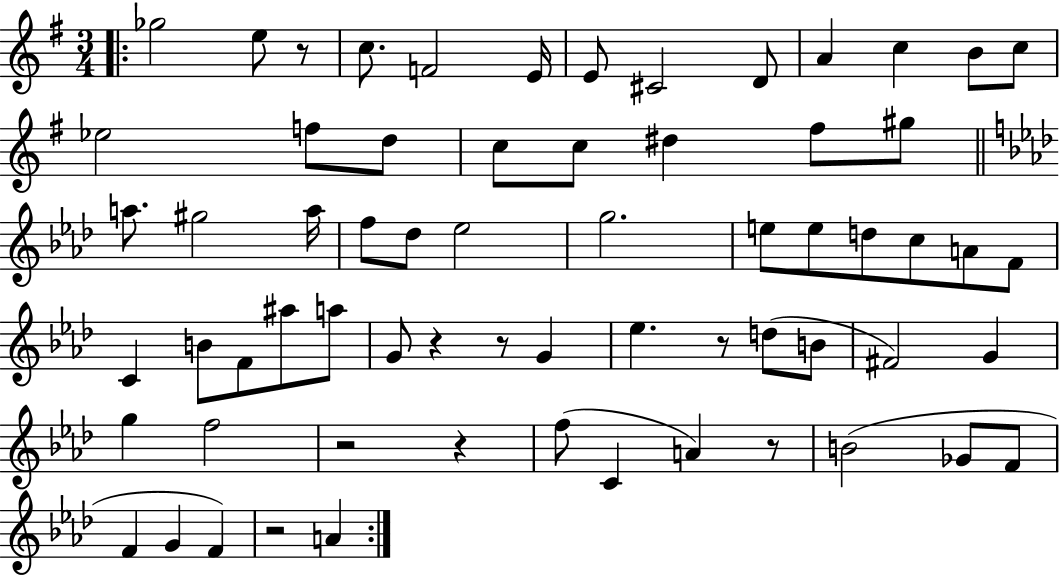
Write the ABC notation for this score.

X:1
T:
M:3/4
L:1/8
K:G
|: _g4 e z | c3/2 =F4 E/2 | E ^C4 D | A2 c2 B c |
_e4 =f d | c c ^d2 f ^g ||
K:Ab
=a3/2 ^g4 =a/2 | f d e4 | g6 | =e =e =d c =A F |
C2 =B F ^a =a | G z2 z G2 | e3 z (=d =B | ^F4) G2 |
g2 f4 | z4 z2 | (f C2 =A2) z | (=B4 _G F |
F2 G2 F2) | z4 =A2 :|